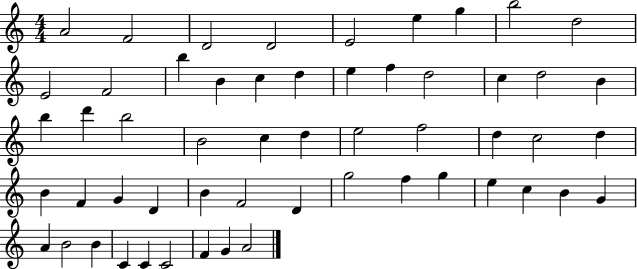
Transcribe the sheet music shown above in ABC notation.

X:1
T:
M:4/4
L:1/8
K:C
A4 F4 | D4 D4 | E4 e2 g2 | b4 d4 |
E4 F4 | b2 B2 c2 d2 | e2 f2 d4 | c2 d4 B2 |
b2 d'2 b4 | B4 c2 d2 | e4 f4 | d2 c4 d2 |
B2 F2 G2 D2 | B2 F4 D2 | g4 f2 g2 | e2 c2 B2 G2 |
A2 B4 B2 | C2 C2 C4 | F2 G2 A4 |]